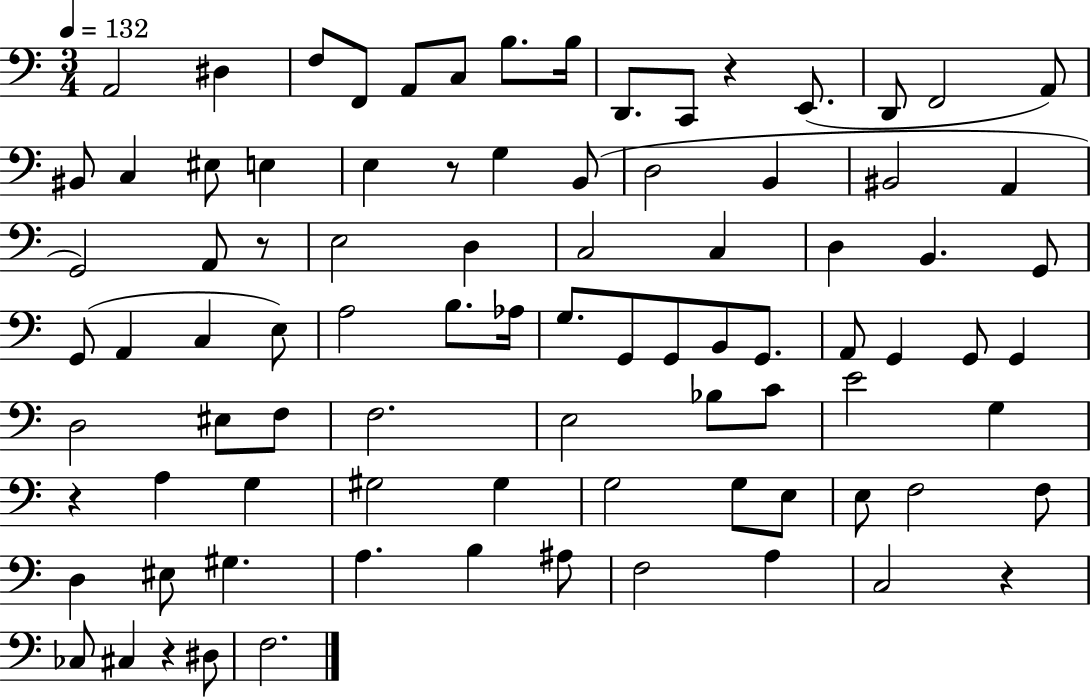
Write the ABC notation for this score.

X:1
T:
M:3/4
L:1/8
Q:1/4=132
K:C clef=bass
A,,4 ^D,2 | F, F,, A,, C, B,3/2 B,/2 | D,,3/2 C,, z2 (E,,3/2 | D,, F,,4 A,,) |
^B,, C,2 ^E, =E,2 | E,2 z G,2 (B,, | D,4 B,,2 | ^B,,4 A,,2 |
G,,4) A,, z | E,4 D,2 | C,4 C,2 | D,2 B,,3 G,, |
(G,, A,,2 C,2 E,) | A,4 B,3/2 _A,/2 | G,3/2 G,, G,, B,, G,,3/2 | A,, G,,2 G,, G,,2 |
D,4 ^E, F, | F,6 | E,4 _B, C | E4 G,2 |
z2 A,2 G,2 | ^G,4 ^G,2 | G,4 G, E, | E, F,4 F, |
D,2 ^E, ^G,3 | A,3 B,2 ^A, | F,4 A,2 | C,4 z2 |
_C, ^C,2 z2 ^D, | F,6 |]